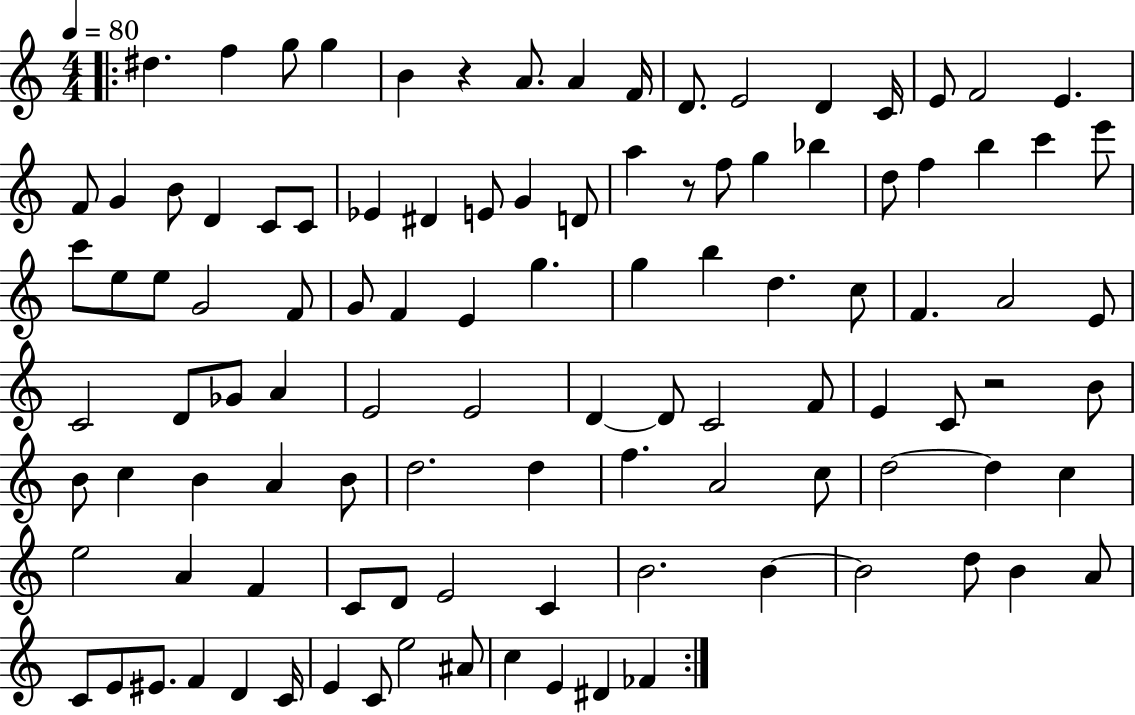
{
  \clef treble
  \numericTimeSignature
  \time 4/4
  \key c \major
  \tempo 4 = 80
  \repeat volta 2 { \bar ".|:" dis''4. f''4 g''8 g''4 | b'4 r4 a'8. a'4 f'16 | d'8. e'2 d'4 c'16 | e'8 f'2 e'4. | \break f'8 g'4 b'8 d'4 c'8 c'8 | ees'4 dis'4 e'8 g'4 d'8 | a''4 r8 f''8 g''4 bes''4 | d''8 f''4 b''4 c'''4 e'''8 | \break c'''8 e''8 e''8 g'2 f'8 | g'8 f'4 e'4 g''4. | g''4 b''4 d''4. c''8 | f'4. a'2 e'8 | \break c'2 d'8 ges'8 a'4 | e'2 e'2 | d'4~ d'8 c'2 f'8 | e'4 c'8 r2 b'8 | \break b'8 c''4 b'4 a'4 b'8 | d''2. d''4 | f''4. a'2 c''8 | d''2~ d''4 c''4 | \break e''2 a'4 f'4 | c'8 d'8 e'2 c'4 | b'2. b'4~ | b'2 d''8 b'4 a'8 | \break c'8 e'8 eis'8. f'4 d'4 c'16 | e'4 c'8 e''2 ais'8 | c''4 e'4 dis'4 fes'4 | }
}